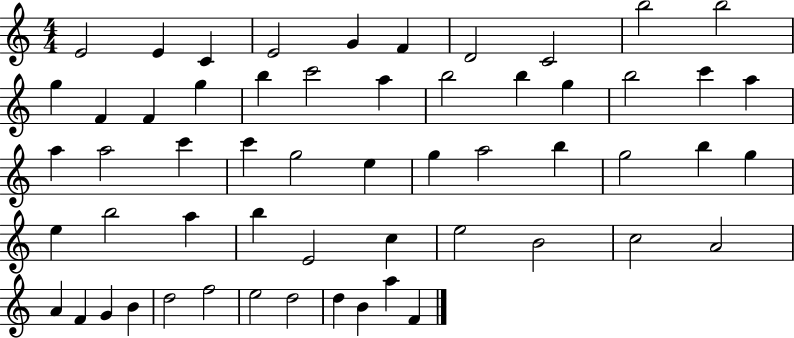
X:1
T:
M:4/4
L:1/8
K:C
E4 E2 C2 | E4 G2 F2 | D4 C4 | b4 b4 |
g2 F2 F2 g2 | b2 c'4 a2 | b4 b2 g2 | b4 c'2 a2 |
a2 a4 c'2 | c'2 g4 e2 | g2 a4 b2 | g4 b2 g2 |
e2 b4 a2 | b2 E4 c2 | e4 B4 | c4 A4 |
A2 F2 G2 B2 | d4 f4 | e4 d4 | d2 B2 a2 F2 |]